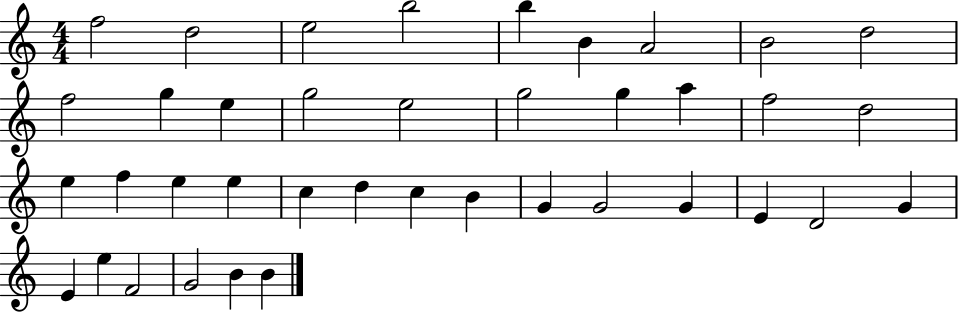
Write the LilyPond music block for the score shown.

{
  \clef treble
  \numericTimeSignature
  \time 4/4
  \key c \major
  f''2 d''2 | e''2 b''2 | b''4 b'4 a'2 | b'2 d''2 | \break f''2 g''4 e''4 | g''2 e''2 | g''2 g''4 a''4 | f''2 d''2 | \break e''4 f''4 e''4 e''4 | c''4 d''4 c''4 b'4 | g'4 g'2 g'4 | e'4 d'2 g'4 | \break e'4 e''4 f'2 | g'2 b'4 b'4 | \bar "|."
}